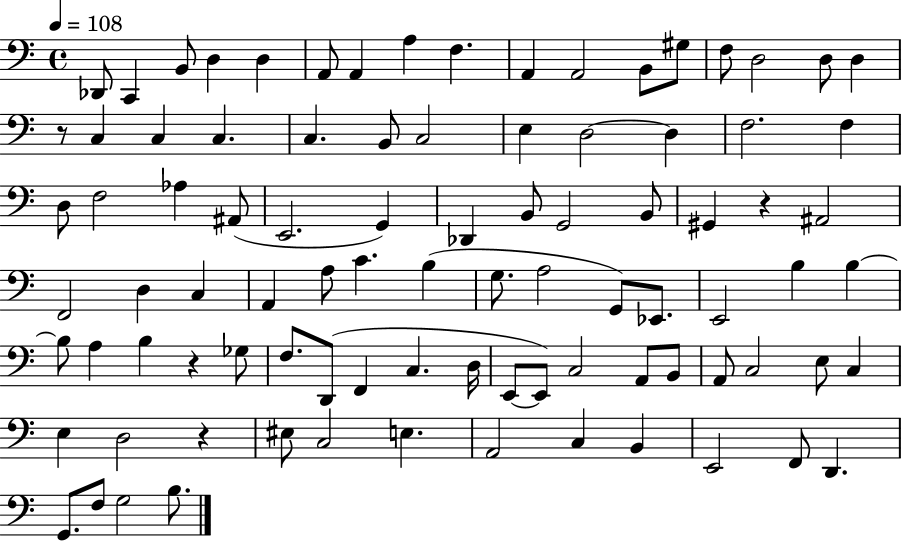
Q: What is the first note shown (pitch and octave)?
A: Db2